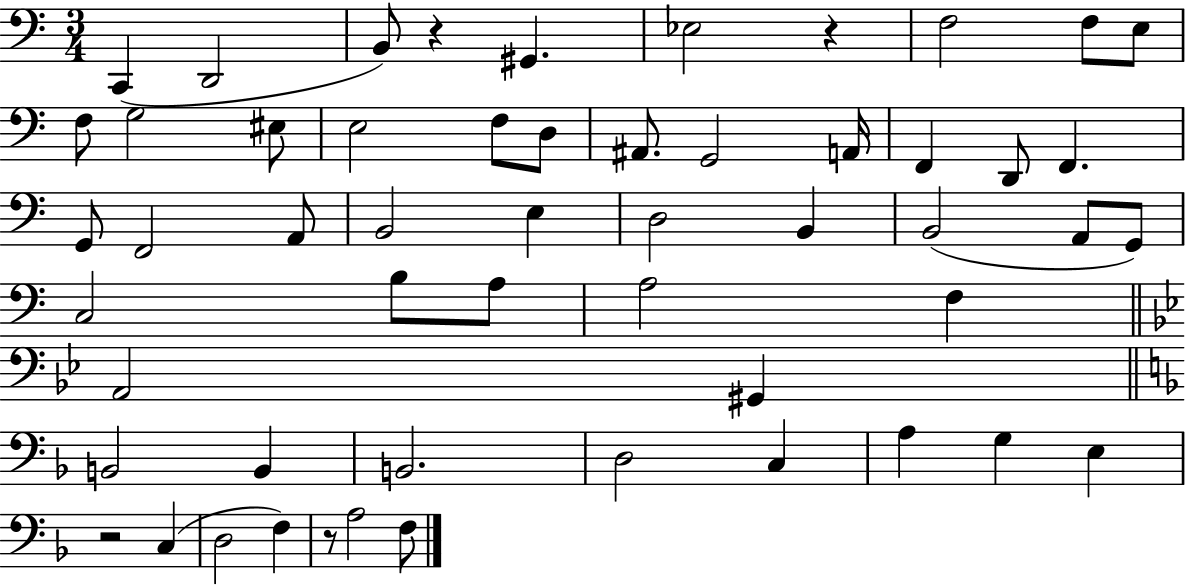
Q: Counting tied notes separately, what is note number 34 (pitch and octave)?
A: A3